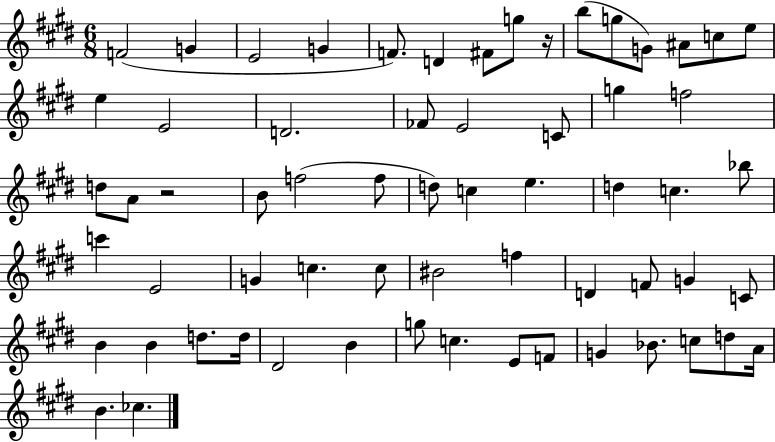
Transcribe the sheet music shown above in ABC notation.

X:1
T:
M:6/8
L:1/8
K:E
(=F4 =G2 | E4 =G2 | =F3/2) =D2 ^F =g z/2 | (b =g =G) ^A =c e |
e2 E4 | =D6 | _F E4 =C | =g2 =f4 |
=d A z4 | B (=f4 =f | =d) =c2 e3 | =d2 =c3 _b |
=c'2 E4 | =G2 =c3 =c | ^B4 =f2 | =D2 =F =G2 =C |
B2 B2 =d3/2 =d/2 | D4 B2 | =g =c3 E =F | =G2 _B3/2 =c =d A/2 |
B3 _c3 |]